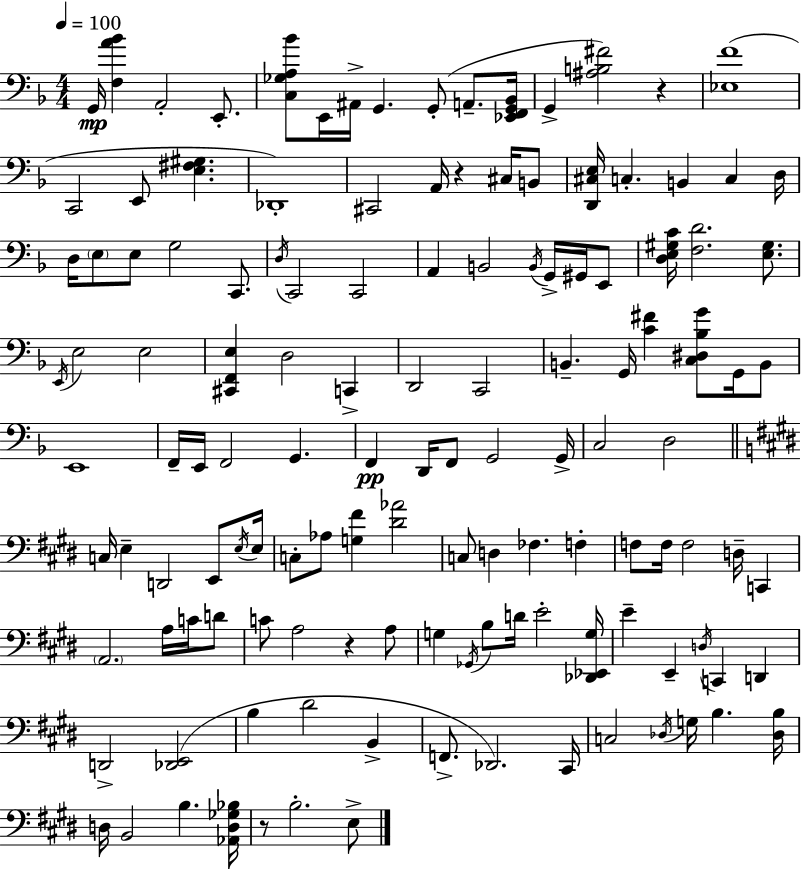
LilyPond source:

{
  \clef bass
  \numericTimeSignature
  \time 4/4
  \key f \major
  \tempo 4 = 100
  g,16\mp <f a' bes'>4 a,2-. e,8.-. | <c ges a bes'>8 e,16 ais,16-> g,4. g,8-.( a,8.-- <ees, f, g, bes,>16 | g,4-> <ais b fis'>2) r4 | <ees f'>1( | \break c,2 e,8 <e fis gis>4. | des,1-.) | cis,2 a,16 r4 cis16 b,8 | <d, cis e>16 c4.-. b,4 c4 d16 | \break d16 \parenthesize e8 e8 g2 c,8. | \acciaccatura { d16 } c,2 c,2 | a,4 b,2 \acciaccatura { b,16 } g,16-> gis,16 e,8 | <d e gis c'>16 <f d'>2. <e gis>8. | \break \acciaccatura { e,16 } e2 e2 | <cis, f, e>4 d2 c,4-> | d,2 c,2 | b,4.-- g,16 <c' fis'>4 <c dis bes g'>8 g,16 b,8 | \break e,1 | f,16-- e,16 f,2 g,4. | f,4\pp d,16 f,8 g,2 g,16-> | c2 d2 | \break \bar "||" \break \key e \major c16 e4-- d,2 e,8 \acciaccatura { e16 } e16 | c8-. aes8 <g fis'>4 <dis' aes'>2 | c8 d4 fes4. f4-. | f8 f16 f2 d16-- c,4 | \break \parenthesize a,2. a16 c'16 d'8 | c'8 a2 r4 a8 | g4 \acciaccatura { ges,16 } b8 d'16 e'2-. <des, ees, g>16 | e'4-- e,4-- \acciaccatura { d16 } c,4 d,4 | \break d,2-> <des, e,>2( | b4 dis'2 b,4-> | f,8.-> des,2.) cis,16 | c2 \acciaccatura { des16 } g16 b4. <des b>16 | \break d16 b,2 b4. <aes, d ges bes>16 | r8 b2.-. e8-> | \bar "|."
}